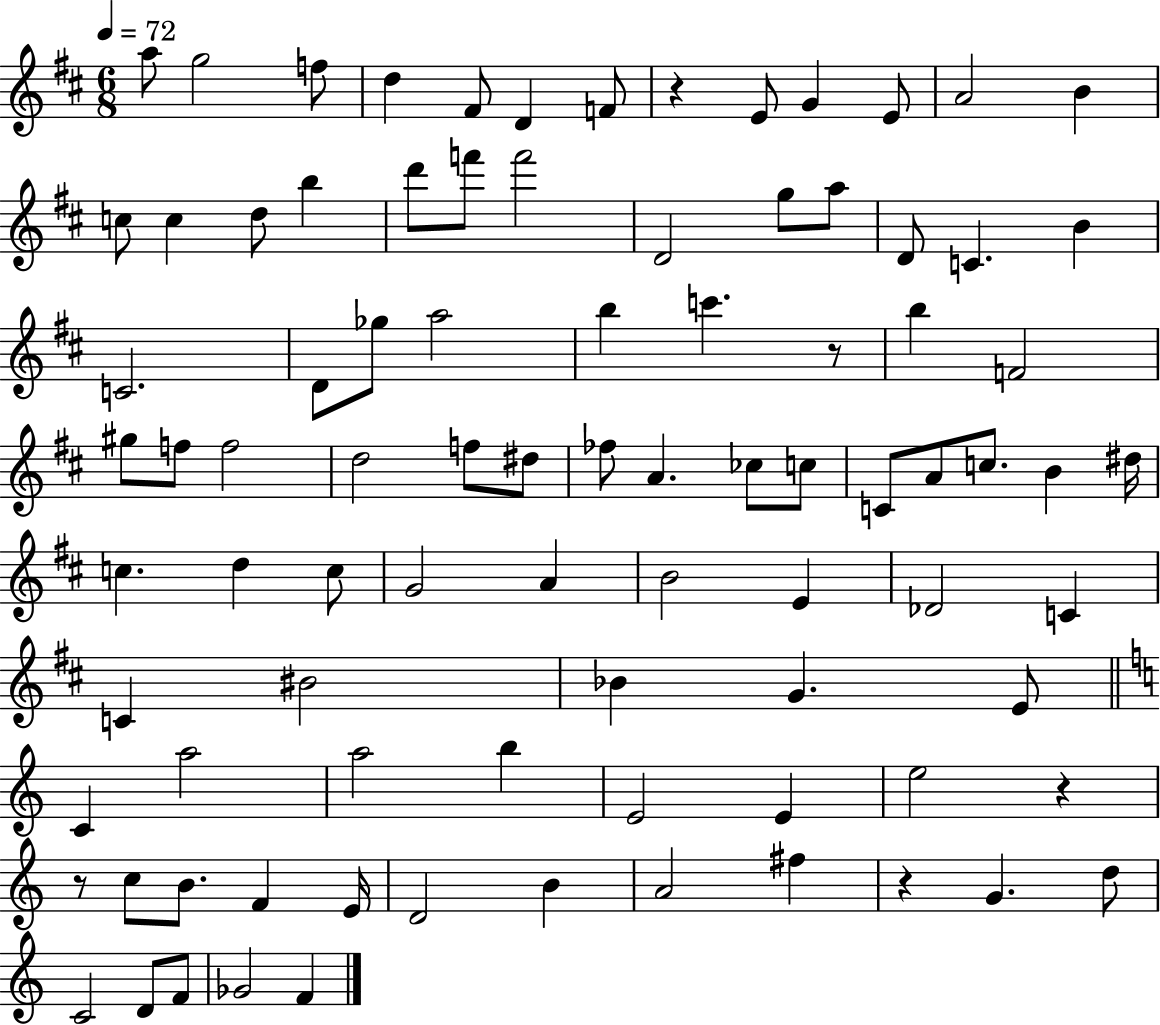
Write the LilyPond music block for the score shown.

{
  \clef treble
  \numericTimeSignature
  \time 6/8
  \key d \major
  \tempo 4 = 72
  a''8 g''2 f''8 | d''4 fis'8 d'4 f'8 | r4 e'8 g'4 e'8 | a'2 b'4 | \break c''8 c''4 d''8 b''4 | d'''8 f'''8 f'''2 | d'2 g''8 a''8 | d'8 c'4. b'4 | \break c'2. | d'8 ges''8 a''2 | b''4 c'''4. r8 | b''4 f'2 | \break gis''8 f''8 f''2 | d''2 f''8 dis''8 | fes''8 a'4. ces''8 c''8 | c'8 a'8 c''8. b'4 dis''16 | \break c''4. d''4 c''8 | g'2 a'4 | b'2 e'4 | des'2 c'4 | \break c'4 bis'2 | bes'4 g'4. e'8 | \bar "||" \break \key c \major c'4 a''2 | a''2 b''4 | e'2 e'4 | e''2 r4 | \break r8 c''8 b'8. f'4 e'16 | d'2 b'4 | a'2 fis''4 | r4 g'4. d''8 | \break c'2 d'8 f'8 | ges'2 f'4 | \bar "|."
}